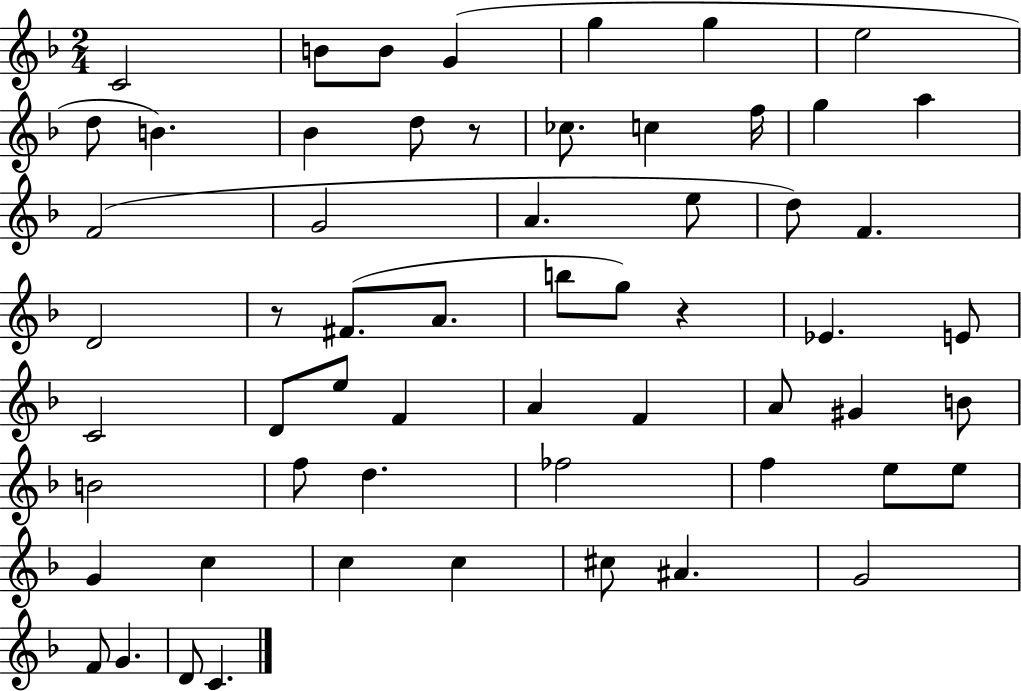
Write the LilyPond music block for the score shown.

{
  \clef treble
  \numericTimeSignature
  \time 2/4
  \key f \major
  c'2 | b'8 b'8 g'4( | g''4 g''4 | e''2 | \break d''8 b'4.) | bes'4 d''8 r8 | ces''8. c''4 f''16 | g''4 a''4 | \break f'2( | g'2 | a'4. e''8 | d''8) f'4. | \break d'2 | r8 fis'8.( a'8. | b''8 g''8) r4 | ees'4. e'8 | \break c'2 | d'8 e''8 f'4 | a'4 f'4 | a'8 gis'4 b'8 | \break b'2 | f''8 d''4. | fes''2 | f''4 e''8 e''8 | \break g'4 c''4 | c''4 c''4 | cis''8 ais'4. | g'2 | \break f'8 g'4. | d'8 c'4. | \bar "|."
}